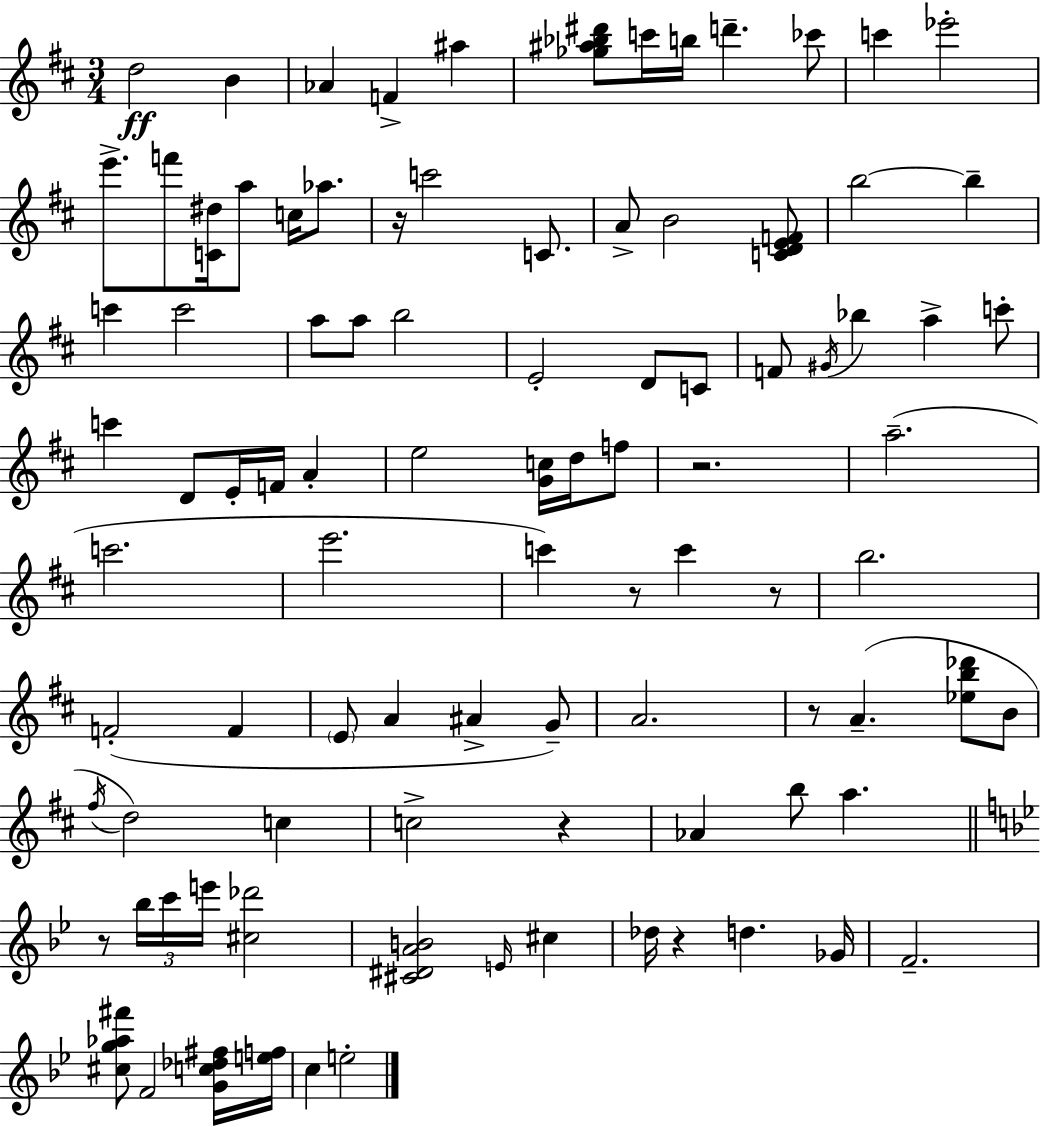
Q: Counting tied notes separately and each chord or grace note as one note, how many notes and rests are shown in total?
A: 95